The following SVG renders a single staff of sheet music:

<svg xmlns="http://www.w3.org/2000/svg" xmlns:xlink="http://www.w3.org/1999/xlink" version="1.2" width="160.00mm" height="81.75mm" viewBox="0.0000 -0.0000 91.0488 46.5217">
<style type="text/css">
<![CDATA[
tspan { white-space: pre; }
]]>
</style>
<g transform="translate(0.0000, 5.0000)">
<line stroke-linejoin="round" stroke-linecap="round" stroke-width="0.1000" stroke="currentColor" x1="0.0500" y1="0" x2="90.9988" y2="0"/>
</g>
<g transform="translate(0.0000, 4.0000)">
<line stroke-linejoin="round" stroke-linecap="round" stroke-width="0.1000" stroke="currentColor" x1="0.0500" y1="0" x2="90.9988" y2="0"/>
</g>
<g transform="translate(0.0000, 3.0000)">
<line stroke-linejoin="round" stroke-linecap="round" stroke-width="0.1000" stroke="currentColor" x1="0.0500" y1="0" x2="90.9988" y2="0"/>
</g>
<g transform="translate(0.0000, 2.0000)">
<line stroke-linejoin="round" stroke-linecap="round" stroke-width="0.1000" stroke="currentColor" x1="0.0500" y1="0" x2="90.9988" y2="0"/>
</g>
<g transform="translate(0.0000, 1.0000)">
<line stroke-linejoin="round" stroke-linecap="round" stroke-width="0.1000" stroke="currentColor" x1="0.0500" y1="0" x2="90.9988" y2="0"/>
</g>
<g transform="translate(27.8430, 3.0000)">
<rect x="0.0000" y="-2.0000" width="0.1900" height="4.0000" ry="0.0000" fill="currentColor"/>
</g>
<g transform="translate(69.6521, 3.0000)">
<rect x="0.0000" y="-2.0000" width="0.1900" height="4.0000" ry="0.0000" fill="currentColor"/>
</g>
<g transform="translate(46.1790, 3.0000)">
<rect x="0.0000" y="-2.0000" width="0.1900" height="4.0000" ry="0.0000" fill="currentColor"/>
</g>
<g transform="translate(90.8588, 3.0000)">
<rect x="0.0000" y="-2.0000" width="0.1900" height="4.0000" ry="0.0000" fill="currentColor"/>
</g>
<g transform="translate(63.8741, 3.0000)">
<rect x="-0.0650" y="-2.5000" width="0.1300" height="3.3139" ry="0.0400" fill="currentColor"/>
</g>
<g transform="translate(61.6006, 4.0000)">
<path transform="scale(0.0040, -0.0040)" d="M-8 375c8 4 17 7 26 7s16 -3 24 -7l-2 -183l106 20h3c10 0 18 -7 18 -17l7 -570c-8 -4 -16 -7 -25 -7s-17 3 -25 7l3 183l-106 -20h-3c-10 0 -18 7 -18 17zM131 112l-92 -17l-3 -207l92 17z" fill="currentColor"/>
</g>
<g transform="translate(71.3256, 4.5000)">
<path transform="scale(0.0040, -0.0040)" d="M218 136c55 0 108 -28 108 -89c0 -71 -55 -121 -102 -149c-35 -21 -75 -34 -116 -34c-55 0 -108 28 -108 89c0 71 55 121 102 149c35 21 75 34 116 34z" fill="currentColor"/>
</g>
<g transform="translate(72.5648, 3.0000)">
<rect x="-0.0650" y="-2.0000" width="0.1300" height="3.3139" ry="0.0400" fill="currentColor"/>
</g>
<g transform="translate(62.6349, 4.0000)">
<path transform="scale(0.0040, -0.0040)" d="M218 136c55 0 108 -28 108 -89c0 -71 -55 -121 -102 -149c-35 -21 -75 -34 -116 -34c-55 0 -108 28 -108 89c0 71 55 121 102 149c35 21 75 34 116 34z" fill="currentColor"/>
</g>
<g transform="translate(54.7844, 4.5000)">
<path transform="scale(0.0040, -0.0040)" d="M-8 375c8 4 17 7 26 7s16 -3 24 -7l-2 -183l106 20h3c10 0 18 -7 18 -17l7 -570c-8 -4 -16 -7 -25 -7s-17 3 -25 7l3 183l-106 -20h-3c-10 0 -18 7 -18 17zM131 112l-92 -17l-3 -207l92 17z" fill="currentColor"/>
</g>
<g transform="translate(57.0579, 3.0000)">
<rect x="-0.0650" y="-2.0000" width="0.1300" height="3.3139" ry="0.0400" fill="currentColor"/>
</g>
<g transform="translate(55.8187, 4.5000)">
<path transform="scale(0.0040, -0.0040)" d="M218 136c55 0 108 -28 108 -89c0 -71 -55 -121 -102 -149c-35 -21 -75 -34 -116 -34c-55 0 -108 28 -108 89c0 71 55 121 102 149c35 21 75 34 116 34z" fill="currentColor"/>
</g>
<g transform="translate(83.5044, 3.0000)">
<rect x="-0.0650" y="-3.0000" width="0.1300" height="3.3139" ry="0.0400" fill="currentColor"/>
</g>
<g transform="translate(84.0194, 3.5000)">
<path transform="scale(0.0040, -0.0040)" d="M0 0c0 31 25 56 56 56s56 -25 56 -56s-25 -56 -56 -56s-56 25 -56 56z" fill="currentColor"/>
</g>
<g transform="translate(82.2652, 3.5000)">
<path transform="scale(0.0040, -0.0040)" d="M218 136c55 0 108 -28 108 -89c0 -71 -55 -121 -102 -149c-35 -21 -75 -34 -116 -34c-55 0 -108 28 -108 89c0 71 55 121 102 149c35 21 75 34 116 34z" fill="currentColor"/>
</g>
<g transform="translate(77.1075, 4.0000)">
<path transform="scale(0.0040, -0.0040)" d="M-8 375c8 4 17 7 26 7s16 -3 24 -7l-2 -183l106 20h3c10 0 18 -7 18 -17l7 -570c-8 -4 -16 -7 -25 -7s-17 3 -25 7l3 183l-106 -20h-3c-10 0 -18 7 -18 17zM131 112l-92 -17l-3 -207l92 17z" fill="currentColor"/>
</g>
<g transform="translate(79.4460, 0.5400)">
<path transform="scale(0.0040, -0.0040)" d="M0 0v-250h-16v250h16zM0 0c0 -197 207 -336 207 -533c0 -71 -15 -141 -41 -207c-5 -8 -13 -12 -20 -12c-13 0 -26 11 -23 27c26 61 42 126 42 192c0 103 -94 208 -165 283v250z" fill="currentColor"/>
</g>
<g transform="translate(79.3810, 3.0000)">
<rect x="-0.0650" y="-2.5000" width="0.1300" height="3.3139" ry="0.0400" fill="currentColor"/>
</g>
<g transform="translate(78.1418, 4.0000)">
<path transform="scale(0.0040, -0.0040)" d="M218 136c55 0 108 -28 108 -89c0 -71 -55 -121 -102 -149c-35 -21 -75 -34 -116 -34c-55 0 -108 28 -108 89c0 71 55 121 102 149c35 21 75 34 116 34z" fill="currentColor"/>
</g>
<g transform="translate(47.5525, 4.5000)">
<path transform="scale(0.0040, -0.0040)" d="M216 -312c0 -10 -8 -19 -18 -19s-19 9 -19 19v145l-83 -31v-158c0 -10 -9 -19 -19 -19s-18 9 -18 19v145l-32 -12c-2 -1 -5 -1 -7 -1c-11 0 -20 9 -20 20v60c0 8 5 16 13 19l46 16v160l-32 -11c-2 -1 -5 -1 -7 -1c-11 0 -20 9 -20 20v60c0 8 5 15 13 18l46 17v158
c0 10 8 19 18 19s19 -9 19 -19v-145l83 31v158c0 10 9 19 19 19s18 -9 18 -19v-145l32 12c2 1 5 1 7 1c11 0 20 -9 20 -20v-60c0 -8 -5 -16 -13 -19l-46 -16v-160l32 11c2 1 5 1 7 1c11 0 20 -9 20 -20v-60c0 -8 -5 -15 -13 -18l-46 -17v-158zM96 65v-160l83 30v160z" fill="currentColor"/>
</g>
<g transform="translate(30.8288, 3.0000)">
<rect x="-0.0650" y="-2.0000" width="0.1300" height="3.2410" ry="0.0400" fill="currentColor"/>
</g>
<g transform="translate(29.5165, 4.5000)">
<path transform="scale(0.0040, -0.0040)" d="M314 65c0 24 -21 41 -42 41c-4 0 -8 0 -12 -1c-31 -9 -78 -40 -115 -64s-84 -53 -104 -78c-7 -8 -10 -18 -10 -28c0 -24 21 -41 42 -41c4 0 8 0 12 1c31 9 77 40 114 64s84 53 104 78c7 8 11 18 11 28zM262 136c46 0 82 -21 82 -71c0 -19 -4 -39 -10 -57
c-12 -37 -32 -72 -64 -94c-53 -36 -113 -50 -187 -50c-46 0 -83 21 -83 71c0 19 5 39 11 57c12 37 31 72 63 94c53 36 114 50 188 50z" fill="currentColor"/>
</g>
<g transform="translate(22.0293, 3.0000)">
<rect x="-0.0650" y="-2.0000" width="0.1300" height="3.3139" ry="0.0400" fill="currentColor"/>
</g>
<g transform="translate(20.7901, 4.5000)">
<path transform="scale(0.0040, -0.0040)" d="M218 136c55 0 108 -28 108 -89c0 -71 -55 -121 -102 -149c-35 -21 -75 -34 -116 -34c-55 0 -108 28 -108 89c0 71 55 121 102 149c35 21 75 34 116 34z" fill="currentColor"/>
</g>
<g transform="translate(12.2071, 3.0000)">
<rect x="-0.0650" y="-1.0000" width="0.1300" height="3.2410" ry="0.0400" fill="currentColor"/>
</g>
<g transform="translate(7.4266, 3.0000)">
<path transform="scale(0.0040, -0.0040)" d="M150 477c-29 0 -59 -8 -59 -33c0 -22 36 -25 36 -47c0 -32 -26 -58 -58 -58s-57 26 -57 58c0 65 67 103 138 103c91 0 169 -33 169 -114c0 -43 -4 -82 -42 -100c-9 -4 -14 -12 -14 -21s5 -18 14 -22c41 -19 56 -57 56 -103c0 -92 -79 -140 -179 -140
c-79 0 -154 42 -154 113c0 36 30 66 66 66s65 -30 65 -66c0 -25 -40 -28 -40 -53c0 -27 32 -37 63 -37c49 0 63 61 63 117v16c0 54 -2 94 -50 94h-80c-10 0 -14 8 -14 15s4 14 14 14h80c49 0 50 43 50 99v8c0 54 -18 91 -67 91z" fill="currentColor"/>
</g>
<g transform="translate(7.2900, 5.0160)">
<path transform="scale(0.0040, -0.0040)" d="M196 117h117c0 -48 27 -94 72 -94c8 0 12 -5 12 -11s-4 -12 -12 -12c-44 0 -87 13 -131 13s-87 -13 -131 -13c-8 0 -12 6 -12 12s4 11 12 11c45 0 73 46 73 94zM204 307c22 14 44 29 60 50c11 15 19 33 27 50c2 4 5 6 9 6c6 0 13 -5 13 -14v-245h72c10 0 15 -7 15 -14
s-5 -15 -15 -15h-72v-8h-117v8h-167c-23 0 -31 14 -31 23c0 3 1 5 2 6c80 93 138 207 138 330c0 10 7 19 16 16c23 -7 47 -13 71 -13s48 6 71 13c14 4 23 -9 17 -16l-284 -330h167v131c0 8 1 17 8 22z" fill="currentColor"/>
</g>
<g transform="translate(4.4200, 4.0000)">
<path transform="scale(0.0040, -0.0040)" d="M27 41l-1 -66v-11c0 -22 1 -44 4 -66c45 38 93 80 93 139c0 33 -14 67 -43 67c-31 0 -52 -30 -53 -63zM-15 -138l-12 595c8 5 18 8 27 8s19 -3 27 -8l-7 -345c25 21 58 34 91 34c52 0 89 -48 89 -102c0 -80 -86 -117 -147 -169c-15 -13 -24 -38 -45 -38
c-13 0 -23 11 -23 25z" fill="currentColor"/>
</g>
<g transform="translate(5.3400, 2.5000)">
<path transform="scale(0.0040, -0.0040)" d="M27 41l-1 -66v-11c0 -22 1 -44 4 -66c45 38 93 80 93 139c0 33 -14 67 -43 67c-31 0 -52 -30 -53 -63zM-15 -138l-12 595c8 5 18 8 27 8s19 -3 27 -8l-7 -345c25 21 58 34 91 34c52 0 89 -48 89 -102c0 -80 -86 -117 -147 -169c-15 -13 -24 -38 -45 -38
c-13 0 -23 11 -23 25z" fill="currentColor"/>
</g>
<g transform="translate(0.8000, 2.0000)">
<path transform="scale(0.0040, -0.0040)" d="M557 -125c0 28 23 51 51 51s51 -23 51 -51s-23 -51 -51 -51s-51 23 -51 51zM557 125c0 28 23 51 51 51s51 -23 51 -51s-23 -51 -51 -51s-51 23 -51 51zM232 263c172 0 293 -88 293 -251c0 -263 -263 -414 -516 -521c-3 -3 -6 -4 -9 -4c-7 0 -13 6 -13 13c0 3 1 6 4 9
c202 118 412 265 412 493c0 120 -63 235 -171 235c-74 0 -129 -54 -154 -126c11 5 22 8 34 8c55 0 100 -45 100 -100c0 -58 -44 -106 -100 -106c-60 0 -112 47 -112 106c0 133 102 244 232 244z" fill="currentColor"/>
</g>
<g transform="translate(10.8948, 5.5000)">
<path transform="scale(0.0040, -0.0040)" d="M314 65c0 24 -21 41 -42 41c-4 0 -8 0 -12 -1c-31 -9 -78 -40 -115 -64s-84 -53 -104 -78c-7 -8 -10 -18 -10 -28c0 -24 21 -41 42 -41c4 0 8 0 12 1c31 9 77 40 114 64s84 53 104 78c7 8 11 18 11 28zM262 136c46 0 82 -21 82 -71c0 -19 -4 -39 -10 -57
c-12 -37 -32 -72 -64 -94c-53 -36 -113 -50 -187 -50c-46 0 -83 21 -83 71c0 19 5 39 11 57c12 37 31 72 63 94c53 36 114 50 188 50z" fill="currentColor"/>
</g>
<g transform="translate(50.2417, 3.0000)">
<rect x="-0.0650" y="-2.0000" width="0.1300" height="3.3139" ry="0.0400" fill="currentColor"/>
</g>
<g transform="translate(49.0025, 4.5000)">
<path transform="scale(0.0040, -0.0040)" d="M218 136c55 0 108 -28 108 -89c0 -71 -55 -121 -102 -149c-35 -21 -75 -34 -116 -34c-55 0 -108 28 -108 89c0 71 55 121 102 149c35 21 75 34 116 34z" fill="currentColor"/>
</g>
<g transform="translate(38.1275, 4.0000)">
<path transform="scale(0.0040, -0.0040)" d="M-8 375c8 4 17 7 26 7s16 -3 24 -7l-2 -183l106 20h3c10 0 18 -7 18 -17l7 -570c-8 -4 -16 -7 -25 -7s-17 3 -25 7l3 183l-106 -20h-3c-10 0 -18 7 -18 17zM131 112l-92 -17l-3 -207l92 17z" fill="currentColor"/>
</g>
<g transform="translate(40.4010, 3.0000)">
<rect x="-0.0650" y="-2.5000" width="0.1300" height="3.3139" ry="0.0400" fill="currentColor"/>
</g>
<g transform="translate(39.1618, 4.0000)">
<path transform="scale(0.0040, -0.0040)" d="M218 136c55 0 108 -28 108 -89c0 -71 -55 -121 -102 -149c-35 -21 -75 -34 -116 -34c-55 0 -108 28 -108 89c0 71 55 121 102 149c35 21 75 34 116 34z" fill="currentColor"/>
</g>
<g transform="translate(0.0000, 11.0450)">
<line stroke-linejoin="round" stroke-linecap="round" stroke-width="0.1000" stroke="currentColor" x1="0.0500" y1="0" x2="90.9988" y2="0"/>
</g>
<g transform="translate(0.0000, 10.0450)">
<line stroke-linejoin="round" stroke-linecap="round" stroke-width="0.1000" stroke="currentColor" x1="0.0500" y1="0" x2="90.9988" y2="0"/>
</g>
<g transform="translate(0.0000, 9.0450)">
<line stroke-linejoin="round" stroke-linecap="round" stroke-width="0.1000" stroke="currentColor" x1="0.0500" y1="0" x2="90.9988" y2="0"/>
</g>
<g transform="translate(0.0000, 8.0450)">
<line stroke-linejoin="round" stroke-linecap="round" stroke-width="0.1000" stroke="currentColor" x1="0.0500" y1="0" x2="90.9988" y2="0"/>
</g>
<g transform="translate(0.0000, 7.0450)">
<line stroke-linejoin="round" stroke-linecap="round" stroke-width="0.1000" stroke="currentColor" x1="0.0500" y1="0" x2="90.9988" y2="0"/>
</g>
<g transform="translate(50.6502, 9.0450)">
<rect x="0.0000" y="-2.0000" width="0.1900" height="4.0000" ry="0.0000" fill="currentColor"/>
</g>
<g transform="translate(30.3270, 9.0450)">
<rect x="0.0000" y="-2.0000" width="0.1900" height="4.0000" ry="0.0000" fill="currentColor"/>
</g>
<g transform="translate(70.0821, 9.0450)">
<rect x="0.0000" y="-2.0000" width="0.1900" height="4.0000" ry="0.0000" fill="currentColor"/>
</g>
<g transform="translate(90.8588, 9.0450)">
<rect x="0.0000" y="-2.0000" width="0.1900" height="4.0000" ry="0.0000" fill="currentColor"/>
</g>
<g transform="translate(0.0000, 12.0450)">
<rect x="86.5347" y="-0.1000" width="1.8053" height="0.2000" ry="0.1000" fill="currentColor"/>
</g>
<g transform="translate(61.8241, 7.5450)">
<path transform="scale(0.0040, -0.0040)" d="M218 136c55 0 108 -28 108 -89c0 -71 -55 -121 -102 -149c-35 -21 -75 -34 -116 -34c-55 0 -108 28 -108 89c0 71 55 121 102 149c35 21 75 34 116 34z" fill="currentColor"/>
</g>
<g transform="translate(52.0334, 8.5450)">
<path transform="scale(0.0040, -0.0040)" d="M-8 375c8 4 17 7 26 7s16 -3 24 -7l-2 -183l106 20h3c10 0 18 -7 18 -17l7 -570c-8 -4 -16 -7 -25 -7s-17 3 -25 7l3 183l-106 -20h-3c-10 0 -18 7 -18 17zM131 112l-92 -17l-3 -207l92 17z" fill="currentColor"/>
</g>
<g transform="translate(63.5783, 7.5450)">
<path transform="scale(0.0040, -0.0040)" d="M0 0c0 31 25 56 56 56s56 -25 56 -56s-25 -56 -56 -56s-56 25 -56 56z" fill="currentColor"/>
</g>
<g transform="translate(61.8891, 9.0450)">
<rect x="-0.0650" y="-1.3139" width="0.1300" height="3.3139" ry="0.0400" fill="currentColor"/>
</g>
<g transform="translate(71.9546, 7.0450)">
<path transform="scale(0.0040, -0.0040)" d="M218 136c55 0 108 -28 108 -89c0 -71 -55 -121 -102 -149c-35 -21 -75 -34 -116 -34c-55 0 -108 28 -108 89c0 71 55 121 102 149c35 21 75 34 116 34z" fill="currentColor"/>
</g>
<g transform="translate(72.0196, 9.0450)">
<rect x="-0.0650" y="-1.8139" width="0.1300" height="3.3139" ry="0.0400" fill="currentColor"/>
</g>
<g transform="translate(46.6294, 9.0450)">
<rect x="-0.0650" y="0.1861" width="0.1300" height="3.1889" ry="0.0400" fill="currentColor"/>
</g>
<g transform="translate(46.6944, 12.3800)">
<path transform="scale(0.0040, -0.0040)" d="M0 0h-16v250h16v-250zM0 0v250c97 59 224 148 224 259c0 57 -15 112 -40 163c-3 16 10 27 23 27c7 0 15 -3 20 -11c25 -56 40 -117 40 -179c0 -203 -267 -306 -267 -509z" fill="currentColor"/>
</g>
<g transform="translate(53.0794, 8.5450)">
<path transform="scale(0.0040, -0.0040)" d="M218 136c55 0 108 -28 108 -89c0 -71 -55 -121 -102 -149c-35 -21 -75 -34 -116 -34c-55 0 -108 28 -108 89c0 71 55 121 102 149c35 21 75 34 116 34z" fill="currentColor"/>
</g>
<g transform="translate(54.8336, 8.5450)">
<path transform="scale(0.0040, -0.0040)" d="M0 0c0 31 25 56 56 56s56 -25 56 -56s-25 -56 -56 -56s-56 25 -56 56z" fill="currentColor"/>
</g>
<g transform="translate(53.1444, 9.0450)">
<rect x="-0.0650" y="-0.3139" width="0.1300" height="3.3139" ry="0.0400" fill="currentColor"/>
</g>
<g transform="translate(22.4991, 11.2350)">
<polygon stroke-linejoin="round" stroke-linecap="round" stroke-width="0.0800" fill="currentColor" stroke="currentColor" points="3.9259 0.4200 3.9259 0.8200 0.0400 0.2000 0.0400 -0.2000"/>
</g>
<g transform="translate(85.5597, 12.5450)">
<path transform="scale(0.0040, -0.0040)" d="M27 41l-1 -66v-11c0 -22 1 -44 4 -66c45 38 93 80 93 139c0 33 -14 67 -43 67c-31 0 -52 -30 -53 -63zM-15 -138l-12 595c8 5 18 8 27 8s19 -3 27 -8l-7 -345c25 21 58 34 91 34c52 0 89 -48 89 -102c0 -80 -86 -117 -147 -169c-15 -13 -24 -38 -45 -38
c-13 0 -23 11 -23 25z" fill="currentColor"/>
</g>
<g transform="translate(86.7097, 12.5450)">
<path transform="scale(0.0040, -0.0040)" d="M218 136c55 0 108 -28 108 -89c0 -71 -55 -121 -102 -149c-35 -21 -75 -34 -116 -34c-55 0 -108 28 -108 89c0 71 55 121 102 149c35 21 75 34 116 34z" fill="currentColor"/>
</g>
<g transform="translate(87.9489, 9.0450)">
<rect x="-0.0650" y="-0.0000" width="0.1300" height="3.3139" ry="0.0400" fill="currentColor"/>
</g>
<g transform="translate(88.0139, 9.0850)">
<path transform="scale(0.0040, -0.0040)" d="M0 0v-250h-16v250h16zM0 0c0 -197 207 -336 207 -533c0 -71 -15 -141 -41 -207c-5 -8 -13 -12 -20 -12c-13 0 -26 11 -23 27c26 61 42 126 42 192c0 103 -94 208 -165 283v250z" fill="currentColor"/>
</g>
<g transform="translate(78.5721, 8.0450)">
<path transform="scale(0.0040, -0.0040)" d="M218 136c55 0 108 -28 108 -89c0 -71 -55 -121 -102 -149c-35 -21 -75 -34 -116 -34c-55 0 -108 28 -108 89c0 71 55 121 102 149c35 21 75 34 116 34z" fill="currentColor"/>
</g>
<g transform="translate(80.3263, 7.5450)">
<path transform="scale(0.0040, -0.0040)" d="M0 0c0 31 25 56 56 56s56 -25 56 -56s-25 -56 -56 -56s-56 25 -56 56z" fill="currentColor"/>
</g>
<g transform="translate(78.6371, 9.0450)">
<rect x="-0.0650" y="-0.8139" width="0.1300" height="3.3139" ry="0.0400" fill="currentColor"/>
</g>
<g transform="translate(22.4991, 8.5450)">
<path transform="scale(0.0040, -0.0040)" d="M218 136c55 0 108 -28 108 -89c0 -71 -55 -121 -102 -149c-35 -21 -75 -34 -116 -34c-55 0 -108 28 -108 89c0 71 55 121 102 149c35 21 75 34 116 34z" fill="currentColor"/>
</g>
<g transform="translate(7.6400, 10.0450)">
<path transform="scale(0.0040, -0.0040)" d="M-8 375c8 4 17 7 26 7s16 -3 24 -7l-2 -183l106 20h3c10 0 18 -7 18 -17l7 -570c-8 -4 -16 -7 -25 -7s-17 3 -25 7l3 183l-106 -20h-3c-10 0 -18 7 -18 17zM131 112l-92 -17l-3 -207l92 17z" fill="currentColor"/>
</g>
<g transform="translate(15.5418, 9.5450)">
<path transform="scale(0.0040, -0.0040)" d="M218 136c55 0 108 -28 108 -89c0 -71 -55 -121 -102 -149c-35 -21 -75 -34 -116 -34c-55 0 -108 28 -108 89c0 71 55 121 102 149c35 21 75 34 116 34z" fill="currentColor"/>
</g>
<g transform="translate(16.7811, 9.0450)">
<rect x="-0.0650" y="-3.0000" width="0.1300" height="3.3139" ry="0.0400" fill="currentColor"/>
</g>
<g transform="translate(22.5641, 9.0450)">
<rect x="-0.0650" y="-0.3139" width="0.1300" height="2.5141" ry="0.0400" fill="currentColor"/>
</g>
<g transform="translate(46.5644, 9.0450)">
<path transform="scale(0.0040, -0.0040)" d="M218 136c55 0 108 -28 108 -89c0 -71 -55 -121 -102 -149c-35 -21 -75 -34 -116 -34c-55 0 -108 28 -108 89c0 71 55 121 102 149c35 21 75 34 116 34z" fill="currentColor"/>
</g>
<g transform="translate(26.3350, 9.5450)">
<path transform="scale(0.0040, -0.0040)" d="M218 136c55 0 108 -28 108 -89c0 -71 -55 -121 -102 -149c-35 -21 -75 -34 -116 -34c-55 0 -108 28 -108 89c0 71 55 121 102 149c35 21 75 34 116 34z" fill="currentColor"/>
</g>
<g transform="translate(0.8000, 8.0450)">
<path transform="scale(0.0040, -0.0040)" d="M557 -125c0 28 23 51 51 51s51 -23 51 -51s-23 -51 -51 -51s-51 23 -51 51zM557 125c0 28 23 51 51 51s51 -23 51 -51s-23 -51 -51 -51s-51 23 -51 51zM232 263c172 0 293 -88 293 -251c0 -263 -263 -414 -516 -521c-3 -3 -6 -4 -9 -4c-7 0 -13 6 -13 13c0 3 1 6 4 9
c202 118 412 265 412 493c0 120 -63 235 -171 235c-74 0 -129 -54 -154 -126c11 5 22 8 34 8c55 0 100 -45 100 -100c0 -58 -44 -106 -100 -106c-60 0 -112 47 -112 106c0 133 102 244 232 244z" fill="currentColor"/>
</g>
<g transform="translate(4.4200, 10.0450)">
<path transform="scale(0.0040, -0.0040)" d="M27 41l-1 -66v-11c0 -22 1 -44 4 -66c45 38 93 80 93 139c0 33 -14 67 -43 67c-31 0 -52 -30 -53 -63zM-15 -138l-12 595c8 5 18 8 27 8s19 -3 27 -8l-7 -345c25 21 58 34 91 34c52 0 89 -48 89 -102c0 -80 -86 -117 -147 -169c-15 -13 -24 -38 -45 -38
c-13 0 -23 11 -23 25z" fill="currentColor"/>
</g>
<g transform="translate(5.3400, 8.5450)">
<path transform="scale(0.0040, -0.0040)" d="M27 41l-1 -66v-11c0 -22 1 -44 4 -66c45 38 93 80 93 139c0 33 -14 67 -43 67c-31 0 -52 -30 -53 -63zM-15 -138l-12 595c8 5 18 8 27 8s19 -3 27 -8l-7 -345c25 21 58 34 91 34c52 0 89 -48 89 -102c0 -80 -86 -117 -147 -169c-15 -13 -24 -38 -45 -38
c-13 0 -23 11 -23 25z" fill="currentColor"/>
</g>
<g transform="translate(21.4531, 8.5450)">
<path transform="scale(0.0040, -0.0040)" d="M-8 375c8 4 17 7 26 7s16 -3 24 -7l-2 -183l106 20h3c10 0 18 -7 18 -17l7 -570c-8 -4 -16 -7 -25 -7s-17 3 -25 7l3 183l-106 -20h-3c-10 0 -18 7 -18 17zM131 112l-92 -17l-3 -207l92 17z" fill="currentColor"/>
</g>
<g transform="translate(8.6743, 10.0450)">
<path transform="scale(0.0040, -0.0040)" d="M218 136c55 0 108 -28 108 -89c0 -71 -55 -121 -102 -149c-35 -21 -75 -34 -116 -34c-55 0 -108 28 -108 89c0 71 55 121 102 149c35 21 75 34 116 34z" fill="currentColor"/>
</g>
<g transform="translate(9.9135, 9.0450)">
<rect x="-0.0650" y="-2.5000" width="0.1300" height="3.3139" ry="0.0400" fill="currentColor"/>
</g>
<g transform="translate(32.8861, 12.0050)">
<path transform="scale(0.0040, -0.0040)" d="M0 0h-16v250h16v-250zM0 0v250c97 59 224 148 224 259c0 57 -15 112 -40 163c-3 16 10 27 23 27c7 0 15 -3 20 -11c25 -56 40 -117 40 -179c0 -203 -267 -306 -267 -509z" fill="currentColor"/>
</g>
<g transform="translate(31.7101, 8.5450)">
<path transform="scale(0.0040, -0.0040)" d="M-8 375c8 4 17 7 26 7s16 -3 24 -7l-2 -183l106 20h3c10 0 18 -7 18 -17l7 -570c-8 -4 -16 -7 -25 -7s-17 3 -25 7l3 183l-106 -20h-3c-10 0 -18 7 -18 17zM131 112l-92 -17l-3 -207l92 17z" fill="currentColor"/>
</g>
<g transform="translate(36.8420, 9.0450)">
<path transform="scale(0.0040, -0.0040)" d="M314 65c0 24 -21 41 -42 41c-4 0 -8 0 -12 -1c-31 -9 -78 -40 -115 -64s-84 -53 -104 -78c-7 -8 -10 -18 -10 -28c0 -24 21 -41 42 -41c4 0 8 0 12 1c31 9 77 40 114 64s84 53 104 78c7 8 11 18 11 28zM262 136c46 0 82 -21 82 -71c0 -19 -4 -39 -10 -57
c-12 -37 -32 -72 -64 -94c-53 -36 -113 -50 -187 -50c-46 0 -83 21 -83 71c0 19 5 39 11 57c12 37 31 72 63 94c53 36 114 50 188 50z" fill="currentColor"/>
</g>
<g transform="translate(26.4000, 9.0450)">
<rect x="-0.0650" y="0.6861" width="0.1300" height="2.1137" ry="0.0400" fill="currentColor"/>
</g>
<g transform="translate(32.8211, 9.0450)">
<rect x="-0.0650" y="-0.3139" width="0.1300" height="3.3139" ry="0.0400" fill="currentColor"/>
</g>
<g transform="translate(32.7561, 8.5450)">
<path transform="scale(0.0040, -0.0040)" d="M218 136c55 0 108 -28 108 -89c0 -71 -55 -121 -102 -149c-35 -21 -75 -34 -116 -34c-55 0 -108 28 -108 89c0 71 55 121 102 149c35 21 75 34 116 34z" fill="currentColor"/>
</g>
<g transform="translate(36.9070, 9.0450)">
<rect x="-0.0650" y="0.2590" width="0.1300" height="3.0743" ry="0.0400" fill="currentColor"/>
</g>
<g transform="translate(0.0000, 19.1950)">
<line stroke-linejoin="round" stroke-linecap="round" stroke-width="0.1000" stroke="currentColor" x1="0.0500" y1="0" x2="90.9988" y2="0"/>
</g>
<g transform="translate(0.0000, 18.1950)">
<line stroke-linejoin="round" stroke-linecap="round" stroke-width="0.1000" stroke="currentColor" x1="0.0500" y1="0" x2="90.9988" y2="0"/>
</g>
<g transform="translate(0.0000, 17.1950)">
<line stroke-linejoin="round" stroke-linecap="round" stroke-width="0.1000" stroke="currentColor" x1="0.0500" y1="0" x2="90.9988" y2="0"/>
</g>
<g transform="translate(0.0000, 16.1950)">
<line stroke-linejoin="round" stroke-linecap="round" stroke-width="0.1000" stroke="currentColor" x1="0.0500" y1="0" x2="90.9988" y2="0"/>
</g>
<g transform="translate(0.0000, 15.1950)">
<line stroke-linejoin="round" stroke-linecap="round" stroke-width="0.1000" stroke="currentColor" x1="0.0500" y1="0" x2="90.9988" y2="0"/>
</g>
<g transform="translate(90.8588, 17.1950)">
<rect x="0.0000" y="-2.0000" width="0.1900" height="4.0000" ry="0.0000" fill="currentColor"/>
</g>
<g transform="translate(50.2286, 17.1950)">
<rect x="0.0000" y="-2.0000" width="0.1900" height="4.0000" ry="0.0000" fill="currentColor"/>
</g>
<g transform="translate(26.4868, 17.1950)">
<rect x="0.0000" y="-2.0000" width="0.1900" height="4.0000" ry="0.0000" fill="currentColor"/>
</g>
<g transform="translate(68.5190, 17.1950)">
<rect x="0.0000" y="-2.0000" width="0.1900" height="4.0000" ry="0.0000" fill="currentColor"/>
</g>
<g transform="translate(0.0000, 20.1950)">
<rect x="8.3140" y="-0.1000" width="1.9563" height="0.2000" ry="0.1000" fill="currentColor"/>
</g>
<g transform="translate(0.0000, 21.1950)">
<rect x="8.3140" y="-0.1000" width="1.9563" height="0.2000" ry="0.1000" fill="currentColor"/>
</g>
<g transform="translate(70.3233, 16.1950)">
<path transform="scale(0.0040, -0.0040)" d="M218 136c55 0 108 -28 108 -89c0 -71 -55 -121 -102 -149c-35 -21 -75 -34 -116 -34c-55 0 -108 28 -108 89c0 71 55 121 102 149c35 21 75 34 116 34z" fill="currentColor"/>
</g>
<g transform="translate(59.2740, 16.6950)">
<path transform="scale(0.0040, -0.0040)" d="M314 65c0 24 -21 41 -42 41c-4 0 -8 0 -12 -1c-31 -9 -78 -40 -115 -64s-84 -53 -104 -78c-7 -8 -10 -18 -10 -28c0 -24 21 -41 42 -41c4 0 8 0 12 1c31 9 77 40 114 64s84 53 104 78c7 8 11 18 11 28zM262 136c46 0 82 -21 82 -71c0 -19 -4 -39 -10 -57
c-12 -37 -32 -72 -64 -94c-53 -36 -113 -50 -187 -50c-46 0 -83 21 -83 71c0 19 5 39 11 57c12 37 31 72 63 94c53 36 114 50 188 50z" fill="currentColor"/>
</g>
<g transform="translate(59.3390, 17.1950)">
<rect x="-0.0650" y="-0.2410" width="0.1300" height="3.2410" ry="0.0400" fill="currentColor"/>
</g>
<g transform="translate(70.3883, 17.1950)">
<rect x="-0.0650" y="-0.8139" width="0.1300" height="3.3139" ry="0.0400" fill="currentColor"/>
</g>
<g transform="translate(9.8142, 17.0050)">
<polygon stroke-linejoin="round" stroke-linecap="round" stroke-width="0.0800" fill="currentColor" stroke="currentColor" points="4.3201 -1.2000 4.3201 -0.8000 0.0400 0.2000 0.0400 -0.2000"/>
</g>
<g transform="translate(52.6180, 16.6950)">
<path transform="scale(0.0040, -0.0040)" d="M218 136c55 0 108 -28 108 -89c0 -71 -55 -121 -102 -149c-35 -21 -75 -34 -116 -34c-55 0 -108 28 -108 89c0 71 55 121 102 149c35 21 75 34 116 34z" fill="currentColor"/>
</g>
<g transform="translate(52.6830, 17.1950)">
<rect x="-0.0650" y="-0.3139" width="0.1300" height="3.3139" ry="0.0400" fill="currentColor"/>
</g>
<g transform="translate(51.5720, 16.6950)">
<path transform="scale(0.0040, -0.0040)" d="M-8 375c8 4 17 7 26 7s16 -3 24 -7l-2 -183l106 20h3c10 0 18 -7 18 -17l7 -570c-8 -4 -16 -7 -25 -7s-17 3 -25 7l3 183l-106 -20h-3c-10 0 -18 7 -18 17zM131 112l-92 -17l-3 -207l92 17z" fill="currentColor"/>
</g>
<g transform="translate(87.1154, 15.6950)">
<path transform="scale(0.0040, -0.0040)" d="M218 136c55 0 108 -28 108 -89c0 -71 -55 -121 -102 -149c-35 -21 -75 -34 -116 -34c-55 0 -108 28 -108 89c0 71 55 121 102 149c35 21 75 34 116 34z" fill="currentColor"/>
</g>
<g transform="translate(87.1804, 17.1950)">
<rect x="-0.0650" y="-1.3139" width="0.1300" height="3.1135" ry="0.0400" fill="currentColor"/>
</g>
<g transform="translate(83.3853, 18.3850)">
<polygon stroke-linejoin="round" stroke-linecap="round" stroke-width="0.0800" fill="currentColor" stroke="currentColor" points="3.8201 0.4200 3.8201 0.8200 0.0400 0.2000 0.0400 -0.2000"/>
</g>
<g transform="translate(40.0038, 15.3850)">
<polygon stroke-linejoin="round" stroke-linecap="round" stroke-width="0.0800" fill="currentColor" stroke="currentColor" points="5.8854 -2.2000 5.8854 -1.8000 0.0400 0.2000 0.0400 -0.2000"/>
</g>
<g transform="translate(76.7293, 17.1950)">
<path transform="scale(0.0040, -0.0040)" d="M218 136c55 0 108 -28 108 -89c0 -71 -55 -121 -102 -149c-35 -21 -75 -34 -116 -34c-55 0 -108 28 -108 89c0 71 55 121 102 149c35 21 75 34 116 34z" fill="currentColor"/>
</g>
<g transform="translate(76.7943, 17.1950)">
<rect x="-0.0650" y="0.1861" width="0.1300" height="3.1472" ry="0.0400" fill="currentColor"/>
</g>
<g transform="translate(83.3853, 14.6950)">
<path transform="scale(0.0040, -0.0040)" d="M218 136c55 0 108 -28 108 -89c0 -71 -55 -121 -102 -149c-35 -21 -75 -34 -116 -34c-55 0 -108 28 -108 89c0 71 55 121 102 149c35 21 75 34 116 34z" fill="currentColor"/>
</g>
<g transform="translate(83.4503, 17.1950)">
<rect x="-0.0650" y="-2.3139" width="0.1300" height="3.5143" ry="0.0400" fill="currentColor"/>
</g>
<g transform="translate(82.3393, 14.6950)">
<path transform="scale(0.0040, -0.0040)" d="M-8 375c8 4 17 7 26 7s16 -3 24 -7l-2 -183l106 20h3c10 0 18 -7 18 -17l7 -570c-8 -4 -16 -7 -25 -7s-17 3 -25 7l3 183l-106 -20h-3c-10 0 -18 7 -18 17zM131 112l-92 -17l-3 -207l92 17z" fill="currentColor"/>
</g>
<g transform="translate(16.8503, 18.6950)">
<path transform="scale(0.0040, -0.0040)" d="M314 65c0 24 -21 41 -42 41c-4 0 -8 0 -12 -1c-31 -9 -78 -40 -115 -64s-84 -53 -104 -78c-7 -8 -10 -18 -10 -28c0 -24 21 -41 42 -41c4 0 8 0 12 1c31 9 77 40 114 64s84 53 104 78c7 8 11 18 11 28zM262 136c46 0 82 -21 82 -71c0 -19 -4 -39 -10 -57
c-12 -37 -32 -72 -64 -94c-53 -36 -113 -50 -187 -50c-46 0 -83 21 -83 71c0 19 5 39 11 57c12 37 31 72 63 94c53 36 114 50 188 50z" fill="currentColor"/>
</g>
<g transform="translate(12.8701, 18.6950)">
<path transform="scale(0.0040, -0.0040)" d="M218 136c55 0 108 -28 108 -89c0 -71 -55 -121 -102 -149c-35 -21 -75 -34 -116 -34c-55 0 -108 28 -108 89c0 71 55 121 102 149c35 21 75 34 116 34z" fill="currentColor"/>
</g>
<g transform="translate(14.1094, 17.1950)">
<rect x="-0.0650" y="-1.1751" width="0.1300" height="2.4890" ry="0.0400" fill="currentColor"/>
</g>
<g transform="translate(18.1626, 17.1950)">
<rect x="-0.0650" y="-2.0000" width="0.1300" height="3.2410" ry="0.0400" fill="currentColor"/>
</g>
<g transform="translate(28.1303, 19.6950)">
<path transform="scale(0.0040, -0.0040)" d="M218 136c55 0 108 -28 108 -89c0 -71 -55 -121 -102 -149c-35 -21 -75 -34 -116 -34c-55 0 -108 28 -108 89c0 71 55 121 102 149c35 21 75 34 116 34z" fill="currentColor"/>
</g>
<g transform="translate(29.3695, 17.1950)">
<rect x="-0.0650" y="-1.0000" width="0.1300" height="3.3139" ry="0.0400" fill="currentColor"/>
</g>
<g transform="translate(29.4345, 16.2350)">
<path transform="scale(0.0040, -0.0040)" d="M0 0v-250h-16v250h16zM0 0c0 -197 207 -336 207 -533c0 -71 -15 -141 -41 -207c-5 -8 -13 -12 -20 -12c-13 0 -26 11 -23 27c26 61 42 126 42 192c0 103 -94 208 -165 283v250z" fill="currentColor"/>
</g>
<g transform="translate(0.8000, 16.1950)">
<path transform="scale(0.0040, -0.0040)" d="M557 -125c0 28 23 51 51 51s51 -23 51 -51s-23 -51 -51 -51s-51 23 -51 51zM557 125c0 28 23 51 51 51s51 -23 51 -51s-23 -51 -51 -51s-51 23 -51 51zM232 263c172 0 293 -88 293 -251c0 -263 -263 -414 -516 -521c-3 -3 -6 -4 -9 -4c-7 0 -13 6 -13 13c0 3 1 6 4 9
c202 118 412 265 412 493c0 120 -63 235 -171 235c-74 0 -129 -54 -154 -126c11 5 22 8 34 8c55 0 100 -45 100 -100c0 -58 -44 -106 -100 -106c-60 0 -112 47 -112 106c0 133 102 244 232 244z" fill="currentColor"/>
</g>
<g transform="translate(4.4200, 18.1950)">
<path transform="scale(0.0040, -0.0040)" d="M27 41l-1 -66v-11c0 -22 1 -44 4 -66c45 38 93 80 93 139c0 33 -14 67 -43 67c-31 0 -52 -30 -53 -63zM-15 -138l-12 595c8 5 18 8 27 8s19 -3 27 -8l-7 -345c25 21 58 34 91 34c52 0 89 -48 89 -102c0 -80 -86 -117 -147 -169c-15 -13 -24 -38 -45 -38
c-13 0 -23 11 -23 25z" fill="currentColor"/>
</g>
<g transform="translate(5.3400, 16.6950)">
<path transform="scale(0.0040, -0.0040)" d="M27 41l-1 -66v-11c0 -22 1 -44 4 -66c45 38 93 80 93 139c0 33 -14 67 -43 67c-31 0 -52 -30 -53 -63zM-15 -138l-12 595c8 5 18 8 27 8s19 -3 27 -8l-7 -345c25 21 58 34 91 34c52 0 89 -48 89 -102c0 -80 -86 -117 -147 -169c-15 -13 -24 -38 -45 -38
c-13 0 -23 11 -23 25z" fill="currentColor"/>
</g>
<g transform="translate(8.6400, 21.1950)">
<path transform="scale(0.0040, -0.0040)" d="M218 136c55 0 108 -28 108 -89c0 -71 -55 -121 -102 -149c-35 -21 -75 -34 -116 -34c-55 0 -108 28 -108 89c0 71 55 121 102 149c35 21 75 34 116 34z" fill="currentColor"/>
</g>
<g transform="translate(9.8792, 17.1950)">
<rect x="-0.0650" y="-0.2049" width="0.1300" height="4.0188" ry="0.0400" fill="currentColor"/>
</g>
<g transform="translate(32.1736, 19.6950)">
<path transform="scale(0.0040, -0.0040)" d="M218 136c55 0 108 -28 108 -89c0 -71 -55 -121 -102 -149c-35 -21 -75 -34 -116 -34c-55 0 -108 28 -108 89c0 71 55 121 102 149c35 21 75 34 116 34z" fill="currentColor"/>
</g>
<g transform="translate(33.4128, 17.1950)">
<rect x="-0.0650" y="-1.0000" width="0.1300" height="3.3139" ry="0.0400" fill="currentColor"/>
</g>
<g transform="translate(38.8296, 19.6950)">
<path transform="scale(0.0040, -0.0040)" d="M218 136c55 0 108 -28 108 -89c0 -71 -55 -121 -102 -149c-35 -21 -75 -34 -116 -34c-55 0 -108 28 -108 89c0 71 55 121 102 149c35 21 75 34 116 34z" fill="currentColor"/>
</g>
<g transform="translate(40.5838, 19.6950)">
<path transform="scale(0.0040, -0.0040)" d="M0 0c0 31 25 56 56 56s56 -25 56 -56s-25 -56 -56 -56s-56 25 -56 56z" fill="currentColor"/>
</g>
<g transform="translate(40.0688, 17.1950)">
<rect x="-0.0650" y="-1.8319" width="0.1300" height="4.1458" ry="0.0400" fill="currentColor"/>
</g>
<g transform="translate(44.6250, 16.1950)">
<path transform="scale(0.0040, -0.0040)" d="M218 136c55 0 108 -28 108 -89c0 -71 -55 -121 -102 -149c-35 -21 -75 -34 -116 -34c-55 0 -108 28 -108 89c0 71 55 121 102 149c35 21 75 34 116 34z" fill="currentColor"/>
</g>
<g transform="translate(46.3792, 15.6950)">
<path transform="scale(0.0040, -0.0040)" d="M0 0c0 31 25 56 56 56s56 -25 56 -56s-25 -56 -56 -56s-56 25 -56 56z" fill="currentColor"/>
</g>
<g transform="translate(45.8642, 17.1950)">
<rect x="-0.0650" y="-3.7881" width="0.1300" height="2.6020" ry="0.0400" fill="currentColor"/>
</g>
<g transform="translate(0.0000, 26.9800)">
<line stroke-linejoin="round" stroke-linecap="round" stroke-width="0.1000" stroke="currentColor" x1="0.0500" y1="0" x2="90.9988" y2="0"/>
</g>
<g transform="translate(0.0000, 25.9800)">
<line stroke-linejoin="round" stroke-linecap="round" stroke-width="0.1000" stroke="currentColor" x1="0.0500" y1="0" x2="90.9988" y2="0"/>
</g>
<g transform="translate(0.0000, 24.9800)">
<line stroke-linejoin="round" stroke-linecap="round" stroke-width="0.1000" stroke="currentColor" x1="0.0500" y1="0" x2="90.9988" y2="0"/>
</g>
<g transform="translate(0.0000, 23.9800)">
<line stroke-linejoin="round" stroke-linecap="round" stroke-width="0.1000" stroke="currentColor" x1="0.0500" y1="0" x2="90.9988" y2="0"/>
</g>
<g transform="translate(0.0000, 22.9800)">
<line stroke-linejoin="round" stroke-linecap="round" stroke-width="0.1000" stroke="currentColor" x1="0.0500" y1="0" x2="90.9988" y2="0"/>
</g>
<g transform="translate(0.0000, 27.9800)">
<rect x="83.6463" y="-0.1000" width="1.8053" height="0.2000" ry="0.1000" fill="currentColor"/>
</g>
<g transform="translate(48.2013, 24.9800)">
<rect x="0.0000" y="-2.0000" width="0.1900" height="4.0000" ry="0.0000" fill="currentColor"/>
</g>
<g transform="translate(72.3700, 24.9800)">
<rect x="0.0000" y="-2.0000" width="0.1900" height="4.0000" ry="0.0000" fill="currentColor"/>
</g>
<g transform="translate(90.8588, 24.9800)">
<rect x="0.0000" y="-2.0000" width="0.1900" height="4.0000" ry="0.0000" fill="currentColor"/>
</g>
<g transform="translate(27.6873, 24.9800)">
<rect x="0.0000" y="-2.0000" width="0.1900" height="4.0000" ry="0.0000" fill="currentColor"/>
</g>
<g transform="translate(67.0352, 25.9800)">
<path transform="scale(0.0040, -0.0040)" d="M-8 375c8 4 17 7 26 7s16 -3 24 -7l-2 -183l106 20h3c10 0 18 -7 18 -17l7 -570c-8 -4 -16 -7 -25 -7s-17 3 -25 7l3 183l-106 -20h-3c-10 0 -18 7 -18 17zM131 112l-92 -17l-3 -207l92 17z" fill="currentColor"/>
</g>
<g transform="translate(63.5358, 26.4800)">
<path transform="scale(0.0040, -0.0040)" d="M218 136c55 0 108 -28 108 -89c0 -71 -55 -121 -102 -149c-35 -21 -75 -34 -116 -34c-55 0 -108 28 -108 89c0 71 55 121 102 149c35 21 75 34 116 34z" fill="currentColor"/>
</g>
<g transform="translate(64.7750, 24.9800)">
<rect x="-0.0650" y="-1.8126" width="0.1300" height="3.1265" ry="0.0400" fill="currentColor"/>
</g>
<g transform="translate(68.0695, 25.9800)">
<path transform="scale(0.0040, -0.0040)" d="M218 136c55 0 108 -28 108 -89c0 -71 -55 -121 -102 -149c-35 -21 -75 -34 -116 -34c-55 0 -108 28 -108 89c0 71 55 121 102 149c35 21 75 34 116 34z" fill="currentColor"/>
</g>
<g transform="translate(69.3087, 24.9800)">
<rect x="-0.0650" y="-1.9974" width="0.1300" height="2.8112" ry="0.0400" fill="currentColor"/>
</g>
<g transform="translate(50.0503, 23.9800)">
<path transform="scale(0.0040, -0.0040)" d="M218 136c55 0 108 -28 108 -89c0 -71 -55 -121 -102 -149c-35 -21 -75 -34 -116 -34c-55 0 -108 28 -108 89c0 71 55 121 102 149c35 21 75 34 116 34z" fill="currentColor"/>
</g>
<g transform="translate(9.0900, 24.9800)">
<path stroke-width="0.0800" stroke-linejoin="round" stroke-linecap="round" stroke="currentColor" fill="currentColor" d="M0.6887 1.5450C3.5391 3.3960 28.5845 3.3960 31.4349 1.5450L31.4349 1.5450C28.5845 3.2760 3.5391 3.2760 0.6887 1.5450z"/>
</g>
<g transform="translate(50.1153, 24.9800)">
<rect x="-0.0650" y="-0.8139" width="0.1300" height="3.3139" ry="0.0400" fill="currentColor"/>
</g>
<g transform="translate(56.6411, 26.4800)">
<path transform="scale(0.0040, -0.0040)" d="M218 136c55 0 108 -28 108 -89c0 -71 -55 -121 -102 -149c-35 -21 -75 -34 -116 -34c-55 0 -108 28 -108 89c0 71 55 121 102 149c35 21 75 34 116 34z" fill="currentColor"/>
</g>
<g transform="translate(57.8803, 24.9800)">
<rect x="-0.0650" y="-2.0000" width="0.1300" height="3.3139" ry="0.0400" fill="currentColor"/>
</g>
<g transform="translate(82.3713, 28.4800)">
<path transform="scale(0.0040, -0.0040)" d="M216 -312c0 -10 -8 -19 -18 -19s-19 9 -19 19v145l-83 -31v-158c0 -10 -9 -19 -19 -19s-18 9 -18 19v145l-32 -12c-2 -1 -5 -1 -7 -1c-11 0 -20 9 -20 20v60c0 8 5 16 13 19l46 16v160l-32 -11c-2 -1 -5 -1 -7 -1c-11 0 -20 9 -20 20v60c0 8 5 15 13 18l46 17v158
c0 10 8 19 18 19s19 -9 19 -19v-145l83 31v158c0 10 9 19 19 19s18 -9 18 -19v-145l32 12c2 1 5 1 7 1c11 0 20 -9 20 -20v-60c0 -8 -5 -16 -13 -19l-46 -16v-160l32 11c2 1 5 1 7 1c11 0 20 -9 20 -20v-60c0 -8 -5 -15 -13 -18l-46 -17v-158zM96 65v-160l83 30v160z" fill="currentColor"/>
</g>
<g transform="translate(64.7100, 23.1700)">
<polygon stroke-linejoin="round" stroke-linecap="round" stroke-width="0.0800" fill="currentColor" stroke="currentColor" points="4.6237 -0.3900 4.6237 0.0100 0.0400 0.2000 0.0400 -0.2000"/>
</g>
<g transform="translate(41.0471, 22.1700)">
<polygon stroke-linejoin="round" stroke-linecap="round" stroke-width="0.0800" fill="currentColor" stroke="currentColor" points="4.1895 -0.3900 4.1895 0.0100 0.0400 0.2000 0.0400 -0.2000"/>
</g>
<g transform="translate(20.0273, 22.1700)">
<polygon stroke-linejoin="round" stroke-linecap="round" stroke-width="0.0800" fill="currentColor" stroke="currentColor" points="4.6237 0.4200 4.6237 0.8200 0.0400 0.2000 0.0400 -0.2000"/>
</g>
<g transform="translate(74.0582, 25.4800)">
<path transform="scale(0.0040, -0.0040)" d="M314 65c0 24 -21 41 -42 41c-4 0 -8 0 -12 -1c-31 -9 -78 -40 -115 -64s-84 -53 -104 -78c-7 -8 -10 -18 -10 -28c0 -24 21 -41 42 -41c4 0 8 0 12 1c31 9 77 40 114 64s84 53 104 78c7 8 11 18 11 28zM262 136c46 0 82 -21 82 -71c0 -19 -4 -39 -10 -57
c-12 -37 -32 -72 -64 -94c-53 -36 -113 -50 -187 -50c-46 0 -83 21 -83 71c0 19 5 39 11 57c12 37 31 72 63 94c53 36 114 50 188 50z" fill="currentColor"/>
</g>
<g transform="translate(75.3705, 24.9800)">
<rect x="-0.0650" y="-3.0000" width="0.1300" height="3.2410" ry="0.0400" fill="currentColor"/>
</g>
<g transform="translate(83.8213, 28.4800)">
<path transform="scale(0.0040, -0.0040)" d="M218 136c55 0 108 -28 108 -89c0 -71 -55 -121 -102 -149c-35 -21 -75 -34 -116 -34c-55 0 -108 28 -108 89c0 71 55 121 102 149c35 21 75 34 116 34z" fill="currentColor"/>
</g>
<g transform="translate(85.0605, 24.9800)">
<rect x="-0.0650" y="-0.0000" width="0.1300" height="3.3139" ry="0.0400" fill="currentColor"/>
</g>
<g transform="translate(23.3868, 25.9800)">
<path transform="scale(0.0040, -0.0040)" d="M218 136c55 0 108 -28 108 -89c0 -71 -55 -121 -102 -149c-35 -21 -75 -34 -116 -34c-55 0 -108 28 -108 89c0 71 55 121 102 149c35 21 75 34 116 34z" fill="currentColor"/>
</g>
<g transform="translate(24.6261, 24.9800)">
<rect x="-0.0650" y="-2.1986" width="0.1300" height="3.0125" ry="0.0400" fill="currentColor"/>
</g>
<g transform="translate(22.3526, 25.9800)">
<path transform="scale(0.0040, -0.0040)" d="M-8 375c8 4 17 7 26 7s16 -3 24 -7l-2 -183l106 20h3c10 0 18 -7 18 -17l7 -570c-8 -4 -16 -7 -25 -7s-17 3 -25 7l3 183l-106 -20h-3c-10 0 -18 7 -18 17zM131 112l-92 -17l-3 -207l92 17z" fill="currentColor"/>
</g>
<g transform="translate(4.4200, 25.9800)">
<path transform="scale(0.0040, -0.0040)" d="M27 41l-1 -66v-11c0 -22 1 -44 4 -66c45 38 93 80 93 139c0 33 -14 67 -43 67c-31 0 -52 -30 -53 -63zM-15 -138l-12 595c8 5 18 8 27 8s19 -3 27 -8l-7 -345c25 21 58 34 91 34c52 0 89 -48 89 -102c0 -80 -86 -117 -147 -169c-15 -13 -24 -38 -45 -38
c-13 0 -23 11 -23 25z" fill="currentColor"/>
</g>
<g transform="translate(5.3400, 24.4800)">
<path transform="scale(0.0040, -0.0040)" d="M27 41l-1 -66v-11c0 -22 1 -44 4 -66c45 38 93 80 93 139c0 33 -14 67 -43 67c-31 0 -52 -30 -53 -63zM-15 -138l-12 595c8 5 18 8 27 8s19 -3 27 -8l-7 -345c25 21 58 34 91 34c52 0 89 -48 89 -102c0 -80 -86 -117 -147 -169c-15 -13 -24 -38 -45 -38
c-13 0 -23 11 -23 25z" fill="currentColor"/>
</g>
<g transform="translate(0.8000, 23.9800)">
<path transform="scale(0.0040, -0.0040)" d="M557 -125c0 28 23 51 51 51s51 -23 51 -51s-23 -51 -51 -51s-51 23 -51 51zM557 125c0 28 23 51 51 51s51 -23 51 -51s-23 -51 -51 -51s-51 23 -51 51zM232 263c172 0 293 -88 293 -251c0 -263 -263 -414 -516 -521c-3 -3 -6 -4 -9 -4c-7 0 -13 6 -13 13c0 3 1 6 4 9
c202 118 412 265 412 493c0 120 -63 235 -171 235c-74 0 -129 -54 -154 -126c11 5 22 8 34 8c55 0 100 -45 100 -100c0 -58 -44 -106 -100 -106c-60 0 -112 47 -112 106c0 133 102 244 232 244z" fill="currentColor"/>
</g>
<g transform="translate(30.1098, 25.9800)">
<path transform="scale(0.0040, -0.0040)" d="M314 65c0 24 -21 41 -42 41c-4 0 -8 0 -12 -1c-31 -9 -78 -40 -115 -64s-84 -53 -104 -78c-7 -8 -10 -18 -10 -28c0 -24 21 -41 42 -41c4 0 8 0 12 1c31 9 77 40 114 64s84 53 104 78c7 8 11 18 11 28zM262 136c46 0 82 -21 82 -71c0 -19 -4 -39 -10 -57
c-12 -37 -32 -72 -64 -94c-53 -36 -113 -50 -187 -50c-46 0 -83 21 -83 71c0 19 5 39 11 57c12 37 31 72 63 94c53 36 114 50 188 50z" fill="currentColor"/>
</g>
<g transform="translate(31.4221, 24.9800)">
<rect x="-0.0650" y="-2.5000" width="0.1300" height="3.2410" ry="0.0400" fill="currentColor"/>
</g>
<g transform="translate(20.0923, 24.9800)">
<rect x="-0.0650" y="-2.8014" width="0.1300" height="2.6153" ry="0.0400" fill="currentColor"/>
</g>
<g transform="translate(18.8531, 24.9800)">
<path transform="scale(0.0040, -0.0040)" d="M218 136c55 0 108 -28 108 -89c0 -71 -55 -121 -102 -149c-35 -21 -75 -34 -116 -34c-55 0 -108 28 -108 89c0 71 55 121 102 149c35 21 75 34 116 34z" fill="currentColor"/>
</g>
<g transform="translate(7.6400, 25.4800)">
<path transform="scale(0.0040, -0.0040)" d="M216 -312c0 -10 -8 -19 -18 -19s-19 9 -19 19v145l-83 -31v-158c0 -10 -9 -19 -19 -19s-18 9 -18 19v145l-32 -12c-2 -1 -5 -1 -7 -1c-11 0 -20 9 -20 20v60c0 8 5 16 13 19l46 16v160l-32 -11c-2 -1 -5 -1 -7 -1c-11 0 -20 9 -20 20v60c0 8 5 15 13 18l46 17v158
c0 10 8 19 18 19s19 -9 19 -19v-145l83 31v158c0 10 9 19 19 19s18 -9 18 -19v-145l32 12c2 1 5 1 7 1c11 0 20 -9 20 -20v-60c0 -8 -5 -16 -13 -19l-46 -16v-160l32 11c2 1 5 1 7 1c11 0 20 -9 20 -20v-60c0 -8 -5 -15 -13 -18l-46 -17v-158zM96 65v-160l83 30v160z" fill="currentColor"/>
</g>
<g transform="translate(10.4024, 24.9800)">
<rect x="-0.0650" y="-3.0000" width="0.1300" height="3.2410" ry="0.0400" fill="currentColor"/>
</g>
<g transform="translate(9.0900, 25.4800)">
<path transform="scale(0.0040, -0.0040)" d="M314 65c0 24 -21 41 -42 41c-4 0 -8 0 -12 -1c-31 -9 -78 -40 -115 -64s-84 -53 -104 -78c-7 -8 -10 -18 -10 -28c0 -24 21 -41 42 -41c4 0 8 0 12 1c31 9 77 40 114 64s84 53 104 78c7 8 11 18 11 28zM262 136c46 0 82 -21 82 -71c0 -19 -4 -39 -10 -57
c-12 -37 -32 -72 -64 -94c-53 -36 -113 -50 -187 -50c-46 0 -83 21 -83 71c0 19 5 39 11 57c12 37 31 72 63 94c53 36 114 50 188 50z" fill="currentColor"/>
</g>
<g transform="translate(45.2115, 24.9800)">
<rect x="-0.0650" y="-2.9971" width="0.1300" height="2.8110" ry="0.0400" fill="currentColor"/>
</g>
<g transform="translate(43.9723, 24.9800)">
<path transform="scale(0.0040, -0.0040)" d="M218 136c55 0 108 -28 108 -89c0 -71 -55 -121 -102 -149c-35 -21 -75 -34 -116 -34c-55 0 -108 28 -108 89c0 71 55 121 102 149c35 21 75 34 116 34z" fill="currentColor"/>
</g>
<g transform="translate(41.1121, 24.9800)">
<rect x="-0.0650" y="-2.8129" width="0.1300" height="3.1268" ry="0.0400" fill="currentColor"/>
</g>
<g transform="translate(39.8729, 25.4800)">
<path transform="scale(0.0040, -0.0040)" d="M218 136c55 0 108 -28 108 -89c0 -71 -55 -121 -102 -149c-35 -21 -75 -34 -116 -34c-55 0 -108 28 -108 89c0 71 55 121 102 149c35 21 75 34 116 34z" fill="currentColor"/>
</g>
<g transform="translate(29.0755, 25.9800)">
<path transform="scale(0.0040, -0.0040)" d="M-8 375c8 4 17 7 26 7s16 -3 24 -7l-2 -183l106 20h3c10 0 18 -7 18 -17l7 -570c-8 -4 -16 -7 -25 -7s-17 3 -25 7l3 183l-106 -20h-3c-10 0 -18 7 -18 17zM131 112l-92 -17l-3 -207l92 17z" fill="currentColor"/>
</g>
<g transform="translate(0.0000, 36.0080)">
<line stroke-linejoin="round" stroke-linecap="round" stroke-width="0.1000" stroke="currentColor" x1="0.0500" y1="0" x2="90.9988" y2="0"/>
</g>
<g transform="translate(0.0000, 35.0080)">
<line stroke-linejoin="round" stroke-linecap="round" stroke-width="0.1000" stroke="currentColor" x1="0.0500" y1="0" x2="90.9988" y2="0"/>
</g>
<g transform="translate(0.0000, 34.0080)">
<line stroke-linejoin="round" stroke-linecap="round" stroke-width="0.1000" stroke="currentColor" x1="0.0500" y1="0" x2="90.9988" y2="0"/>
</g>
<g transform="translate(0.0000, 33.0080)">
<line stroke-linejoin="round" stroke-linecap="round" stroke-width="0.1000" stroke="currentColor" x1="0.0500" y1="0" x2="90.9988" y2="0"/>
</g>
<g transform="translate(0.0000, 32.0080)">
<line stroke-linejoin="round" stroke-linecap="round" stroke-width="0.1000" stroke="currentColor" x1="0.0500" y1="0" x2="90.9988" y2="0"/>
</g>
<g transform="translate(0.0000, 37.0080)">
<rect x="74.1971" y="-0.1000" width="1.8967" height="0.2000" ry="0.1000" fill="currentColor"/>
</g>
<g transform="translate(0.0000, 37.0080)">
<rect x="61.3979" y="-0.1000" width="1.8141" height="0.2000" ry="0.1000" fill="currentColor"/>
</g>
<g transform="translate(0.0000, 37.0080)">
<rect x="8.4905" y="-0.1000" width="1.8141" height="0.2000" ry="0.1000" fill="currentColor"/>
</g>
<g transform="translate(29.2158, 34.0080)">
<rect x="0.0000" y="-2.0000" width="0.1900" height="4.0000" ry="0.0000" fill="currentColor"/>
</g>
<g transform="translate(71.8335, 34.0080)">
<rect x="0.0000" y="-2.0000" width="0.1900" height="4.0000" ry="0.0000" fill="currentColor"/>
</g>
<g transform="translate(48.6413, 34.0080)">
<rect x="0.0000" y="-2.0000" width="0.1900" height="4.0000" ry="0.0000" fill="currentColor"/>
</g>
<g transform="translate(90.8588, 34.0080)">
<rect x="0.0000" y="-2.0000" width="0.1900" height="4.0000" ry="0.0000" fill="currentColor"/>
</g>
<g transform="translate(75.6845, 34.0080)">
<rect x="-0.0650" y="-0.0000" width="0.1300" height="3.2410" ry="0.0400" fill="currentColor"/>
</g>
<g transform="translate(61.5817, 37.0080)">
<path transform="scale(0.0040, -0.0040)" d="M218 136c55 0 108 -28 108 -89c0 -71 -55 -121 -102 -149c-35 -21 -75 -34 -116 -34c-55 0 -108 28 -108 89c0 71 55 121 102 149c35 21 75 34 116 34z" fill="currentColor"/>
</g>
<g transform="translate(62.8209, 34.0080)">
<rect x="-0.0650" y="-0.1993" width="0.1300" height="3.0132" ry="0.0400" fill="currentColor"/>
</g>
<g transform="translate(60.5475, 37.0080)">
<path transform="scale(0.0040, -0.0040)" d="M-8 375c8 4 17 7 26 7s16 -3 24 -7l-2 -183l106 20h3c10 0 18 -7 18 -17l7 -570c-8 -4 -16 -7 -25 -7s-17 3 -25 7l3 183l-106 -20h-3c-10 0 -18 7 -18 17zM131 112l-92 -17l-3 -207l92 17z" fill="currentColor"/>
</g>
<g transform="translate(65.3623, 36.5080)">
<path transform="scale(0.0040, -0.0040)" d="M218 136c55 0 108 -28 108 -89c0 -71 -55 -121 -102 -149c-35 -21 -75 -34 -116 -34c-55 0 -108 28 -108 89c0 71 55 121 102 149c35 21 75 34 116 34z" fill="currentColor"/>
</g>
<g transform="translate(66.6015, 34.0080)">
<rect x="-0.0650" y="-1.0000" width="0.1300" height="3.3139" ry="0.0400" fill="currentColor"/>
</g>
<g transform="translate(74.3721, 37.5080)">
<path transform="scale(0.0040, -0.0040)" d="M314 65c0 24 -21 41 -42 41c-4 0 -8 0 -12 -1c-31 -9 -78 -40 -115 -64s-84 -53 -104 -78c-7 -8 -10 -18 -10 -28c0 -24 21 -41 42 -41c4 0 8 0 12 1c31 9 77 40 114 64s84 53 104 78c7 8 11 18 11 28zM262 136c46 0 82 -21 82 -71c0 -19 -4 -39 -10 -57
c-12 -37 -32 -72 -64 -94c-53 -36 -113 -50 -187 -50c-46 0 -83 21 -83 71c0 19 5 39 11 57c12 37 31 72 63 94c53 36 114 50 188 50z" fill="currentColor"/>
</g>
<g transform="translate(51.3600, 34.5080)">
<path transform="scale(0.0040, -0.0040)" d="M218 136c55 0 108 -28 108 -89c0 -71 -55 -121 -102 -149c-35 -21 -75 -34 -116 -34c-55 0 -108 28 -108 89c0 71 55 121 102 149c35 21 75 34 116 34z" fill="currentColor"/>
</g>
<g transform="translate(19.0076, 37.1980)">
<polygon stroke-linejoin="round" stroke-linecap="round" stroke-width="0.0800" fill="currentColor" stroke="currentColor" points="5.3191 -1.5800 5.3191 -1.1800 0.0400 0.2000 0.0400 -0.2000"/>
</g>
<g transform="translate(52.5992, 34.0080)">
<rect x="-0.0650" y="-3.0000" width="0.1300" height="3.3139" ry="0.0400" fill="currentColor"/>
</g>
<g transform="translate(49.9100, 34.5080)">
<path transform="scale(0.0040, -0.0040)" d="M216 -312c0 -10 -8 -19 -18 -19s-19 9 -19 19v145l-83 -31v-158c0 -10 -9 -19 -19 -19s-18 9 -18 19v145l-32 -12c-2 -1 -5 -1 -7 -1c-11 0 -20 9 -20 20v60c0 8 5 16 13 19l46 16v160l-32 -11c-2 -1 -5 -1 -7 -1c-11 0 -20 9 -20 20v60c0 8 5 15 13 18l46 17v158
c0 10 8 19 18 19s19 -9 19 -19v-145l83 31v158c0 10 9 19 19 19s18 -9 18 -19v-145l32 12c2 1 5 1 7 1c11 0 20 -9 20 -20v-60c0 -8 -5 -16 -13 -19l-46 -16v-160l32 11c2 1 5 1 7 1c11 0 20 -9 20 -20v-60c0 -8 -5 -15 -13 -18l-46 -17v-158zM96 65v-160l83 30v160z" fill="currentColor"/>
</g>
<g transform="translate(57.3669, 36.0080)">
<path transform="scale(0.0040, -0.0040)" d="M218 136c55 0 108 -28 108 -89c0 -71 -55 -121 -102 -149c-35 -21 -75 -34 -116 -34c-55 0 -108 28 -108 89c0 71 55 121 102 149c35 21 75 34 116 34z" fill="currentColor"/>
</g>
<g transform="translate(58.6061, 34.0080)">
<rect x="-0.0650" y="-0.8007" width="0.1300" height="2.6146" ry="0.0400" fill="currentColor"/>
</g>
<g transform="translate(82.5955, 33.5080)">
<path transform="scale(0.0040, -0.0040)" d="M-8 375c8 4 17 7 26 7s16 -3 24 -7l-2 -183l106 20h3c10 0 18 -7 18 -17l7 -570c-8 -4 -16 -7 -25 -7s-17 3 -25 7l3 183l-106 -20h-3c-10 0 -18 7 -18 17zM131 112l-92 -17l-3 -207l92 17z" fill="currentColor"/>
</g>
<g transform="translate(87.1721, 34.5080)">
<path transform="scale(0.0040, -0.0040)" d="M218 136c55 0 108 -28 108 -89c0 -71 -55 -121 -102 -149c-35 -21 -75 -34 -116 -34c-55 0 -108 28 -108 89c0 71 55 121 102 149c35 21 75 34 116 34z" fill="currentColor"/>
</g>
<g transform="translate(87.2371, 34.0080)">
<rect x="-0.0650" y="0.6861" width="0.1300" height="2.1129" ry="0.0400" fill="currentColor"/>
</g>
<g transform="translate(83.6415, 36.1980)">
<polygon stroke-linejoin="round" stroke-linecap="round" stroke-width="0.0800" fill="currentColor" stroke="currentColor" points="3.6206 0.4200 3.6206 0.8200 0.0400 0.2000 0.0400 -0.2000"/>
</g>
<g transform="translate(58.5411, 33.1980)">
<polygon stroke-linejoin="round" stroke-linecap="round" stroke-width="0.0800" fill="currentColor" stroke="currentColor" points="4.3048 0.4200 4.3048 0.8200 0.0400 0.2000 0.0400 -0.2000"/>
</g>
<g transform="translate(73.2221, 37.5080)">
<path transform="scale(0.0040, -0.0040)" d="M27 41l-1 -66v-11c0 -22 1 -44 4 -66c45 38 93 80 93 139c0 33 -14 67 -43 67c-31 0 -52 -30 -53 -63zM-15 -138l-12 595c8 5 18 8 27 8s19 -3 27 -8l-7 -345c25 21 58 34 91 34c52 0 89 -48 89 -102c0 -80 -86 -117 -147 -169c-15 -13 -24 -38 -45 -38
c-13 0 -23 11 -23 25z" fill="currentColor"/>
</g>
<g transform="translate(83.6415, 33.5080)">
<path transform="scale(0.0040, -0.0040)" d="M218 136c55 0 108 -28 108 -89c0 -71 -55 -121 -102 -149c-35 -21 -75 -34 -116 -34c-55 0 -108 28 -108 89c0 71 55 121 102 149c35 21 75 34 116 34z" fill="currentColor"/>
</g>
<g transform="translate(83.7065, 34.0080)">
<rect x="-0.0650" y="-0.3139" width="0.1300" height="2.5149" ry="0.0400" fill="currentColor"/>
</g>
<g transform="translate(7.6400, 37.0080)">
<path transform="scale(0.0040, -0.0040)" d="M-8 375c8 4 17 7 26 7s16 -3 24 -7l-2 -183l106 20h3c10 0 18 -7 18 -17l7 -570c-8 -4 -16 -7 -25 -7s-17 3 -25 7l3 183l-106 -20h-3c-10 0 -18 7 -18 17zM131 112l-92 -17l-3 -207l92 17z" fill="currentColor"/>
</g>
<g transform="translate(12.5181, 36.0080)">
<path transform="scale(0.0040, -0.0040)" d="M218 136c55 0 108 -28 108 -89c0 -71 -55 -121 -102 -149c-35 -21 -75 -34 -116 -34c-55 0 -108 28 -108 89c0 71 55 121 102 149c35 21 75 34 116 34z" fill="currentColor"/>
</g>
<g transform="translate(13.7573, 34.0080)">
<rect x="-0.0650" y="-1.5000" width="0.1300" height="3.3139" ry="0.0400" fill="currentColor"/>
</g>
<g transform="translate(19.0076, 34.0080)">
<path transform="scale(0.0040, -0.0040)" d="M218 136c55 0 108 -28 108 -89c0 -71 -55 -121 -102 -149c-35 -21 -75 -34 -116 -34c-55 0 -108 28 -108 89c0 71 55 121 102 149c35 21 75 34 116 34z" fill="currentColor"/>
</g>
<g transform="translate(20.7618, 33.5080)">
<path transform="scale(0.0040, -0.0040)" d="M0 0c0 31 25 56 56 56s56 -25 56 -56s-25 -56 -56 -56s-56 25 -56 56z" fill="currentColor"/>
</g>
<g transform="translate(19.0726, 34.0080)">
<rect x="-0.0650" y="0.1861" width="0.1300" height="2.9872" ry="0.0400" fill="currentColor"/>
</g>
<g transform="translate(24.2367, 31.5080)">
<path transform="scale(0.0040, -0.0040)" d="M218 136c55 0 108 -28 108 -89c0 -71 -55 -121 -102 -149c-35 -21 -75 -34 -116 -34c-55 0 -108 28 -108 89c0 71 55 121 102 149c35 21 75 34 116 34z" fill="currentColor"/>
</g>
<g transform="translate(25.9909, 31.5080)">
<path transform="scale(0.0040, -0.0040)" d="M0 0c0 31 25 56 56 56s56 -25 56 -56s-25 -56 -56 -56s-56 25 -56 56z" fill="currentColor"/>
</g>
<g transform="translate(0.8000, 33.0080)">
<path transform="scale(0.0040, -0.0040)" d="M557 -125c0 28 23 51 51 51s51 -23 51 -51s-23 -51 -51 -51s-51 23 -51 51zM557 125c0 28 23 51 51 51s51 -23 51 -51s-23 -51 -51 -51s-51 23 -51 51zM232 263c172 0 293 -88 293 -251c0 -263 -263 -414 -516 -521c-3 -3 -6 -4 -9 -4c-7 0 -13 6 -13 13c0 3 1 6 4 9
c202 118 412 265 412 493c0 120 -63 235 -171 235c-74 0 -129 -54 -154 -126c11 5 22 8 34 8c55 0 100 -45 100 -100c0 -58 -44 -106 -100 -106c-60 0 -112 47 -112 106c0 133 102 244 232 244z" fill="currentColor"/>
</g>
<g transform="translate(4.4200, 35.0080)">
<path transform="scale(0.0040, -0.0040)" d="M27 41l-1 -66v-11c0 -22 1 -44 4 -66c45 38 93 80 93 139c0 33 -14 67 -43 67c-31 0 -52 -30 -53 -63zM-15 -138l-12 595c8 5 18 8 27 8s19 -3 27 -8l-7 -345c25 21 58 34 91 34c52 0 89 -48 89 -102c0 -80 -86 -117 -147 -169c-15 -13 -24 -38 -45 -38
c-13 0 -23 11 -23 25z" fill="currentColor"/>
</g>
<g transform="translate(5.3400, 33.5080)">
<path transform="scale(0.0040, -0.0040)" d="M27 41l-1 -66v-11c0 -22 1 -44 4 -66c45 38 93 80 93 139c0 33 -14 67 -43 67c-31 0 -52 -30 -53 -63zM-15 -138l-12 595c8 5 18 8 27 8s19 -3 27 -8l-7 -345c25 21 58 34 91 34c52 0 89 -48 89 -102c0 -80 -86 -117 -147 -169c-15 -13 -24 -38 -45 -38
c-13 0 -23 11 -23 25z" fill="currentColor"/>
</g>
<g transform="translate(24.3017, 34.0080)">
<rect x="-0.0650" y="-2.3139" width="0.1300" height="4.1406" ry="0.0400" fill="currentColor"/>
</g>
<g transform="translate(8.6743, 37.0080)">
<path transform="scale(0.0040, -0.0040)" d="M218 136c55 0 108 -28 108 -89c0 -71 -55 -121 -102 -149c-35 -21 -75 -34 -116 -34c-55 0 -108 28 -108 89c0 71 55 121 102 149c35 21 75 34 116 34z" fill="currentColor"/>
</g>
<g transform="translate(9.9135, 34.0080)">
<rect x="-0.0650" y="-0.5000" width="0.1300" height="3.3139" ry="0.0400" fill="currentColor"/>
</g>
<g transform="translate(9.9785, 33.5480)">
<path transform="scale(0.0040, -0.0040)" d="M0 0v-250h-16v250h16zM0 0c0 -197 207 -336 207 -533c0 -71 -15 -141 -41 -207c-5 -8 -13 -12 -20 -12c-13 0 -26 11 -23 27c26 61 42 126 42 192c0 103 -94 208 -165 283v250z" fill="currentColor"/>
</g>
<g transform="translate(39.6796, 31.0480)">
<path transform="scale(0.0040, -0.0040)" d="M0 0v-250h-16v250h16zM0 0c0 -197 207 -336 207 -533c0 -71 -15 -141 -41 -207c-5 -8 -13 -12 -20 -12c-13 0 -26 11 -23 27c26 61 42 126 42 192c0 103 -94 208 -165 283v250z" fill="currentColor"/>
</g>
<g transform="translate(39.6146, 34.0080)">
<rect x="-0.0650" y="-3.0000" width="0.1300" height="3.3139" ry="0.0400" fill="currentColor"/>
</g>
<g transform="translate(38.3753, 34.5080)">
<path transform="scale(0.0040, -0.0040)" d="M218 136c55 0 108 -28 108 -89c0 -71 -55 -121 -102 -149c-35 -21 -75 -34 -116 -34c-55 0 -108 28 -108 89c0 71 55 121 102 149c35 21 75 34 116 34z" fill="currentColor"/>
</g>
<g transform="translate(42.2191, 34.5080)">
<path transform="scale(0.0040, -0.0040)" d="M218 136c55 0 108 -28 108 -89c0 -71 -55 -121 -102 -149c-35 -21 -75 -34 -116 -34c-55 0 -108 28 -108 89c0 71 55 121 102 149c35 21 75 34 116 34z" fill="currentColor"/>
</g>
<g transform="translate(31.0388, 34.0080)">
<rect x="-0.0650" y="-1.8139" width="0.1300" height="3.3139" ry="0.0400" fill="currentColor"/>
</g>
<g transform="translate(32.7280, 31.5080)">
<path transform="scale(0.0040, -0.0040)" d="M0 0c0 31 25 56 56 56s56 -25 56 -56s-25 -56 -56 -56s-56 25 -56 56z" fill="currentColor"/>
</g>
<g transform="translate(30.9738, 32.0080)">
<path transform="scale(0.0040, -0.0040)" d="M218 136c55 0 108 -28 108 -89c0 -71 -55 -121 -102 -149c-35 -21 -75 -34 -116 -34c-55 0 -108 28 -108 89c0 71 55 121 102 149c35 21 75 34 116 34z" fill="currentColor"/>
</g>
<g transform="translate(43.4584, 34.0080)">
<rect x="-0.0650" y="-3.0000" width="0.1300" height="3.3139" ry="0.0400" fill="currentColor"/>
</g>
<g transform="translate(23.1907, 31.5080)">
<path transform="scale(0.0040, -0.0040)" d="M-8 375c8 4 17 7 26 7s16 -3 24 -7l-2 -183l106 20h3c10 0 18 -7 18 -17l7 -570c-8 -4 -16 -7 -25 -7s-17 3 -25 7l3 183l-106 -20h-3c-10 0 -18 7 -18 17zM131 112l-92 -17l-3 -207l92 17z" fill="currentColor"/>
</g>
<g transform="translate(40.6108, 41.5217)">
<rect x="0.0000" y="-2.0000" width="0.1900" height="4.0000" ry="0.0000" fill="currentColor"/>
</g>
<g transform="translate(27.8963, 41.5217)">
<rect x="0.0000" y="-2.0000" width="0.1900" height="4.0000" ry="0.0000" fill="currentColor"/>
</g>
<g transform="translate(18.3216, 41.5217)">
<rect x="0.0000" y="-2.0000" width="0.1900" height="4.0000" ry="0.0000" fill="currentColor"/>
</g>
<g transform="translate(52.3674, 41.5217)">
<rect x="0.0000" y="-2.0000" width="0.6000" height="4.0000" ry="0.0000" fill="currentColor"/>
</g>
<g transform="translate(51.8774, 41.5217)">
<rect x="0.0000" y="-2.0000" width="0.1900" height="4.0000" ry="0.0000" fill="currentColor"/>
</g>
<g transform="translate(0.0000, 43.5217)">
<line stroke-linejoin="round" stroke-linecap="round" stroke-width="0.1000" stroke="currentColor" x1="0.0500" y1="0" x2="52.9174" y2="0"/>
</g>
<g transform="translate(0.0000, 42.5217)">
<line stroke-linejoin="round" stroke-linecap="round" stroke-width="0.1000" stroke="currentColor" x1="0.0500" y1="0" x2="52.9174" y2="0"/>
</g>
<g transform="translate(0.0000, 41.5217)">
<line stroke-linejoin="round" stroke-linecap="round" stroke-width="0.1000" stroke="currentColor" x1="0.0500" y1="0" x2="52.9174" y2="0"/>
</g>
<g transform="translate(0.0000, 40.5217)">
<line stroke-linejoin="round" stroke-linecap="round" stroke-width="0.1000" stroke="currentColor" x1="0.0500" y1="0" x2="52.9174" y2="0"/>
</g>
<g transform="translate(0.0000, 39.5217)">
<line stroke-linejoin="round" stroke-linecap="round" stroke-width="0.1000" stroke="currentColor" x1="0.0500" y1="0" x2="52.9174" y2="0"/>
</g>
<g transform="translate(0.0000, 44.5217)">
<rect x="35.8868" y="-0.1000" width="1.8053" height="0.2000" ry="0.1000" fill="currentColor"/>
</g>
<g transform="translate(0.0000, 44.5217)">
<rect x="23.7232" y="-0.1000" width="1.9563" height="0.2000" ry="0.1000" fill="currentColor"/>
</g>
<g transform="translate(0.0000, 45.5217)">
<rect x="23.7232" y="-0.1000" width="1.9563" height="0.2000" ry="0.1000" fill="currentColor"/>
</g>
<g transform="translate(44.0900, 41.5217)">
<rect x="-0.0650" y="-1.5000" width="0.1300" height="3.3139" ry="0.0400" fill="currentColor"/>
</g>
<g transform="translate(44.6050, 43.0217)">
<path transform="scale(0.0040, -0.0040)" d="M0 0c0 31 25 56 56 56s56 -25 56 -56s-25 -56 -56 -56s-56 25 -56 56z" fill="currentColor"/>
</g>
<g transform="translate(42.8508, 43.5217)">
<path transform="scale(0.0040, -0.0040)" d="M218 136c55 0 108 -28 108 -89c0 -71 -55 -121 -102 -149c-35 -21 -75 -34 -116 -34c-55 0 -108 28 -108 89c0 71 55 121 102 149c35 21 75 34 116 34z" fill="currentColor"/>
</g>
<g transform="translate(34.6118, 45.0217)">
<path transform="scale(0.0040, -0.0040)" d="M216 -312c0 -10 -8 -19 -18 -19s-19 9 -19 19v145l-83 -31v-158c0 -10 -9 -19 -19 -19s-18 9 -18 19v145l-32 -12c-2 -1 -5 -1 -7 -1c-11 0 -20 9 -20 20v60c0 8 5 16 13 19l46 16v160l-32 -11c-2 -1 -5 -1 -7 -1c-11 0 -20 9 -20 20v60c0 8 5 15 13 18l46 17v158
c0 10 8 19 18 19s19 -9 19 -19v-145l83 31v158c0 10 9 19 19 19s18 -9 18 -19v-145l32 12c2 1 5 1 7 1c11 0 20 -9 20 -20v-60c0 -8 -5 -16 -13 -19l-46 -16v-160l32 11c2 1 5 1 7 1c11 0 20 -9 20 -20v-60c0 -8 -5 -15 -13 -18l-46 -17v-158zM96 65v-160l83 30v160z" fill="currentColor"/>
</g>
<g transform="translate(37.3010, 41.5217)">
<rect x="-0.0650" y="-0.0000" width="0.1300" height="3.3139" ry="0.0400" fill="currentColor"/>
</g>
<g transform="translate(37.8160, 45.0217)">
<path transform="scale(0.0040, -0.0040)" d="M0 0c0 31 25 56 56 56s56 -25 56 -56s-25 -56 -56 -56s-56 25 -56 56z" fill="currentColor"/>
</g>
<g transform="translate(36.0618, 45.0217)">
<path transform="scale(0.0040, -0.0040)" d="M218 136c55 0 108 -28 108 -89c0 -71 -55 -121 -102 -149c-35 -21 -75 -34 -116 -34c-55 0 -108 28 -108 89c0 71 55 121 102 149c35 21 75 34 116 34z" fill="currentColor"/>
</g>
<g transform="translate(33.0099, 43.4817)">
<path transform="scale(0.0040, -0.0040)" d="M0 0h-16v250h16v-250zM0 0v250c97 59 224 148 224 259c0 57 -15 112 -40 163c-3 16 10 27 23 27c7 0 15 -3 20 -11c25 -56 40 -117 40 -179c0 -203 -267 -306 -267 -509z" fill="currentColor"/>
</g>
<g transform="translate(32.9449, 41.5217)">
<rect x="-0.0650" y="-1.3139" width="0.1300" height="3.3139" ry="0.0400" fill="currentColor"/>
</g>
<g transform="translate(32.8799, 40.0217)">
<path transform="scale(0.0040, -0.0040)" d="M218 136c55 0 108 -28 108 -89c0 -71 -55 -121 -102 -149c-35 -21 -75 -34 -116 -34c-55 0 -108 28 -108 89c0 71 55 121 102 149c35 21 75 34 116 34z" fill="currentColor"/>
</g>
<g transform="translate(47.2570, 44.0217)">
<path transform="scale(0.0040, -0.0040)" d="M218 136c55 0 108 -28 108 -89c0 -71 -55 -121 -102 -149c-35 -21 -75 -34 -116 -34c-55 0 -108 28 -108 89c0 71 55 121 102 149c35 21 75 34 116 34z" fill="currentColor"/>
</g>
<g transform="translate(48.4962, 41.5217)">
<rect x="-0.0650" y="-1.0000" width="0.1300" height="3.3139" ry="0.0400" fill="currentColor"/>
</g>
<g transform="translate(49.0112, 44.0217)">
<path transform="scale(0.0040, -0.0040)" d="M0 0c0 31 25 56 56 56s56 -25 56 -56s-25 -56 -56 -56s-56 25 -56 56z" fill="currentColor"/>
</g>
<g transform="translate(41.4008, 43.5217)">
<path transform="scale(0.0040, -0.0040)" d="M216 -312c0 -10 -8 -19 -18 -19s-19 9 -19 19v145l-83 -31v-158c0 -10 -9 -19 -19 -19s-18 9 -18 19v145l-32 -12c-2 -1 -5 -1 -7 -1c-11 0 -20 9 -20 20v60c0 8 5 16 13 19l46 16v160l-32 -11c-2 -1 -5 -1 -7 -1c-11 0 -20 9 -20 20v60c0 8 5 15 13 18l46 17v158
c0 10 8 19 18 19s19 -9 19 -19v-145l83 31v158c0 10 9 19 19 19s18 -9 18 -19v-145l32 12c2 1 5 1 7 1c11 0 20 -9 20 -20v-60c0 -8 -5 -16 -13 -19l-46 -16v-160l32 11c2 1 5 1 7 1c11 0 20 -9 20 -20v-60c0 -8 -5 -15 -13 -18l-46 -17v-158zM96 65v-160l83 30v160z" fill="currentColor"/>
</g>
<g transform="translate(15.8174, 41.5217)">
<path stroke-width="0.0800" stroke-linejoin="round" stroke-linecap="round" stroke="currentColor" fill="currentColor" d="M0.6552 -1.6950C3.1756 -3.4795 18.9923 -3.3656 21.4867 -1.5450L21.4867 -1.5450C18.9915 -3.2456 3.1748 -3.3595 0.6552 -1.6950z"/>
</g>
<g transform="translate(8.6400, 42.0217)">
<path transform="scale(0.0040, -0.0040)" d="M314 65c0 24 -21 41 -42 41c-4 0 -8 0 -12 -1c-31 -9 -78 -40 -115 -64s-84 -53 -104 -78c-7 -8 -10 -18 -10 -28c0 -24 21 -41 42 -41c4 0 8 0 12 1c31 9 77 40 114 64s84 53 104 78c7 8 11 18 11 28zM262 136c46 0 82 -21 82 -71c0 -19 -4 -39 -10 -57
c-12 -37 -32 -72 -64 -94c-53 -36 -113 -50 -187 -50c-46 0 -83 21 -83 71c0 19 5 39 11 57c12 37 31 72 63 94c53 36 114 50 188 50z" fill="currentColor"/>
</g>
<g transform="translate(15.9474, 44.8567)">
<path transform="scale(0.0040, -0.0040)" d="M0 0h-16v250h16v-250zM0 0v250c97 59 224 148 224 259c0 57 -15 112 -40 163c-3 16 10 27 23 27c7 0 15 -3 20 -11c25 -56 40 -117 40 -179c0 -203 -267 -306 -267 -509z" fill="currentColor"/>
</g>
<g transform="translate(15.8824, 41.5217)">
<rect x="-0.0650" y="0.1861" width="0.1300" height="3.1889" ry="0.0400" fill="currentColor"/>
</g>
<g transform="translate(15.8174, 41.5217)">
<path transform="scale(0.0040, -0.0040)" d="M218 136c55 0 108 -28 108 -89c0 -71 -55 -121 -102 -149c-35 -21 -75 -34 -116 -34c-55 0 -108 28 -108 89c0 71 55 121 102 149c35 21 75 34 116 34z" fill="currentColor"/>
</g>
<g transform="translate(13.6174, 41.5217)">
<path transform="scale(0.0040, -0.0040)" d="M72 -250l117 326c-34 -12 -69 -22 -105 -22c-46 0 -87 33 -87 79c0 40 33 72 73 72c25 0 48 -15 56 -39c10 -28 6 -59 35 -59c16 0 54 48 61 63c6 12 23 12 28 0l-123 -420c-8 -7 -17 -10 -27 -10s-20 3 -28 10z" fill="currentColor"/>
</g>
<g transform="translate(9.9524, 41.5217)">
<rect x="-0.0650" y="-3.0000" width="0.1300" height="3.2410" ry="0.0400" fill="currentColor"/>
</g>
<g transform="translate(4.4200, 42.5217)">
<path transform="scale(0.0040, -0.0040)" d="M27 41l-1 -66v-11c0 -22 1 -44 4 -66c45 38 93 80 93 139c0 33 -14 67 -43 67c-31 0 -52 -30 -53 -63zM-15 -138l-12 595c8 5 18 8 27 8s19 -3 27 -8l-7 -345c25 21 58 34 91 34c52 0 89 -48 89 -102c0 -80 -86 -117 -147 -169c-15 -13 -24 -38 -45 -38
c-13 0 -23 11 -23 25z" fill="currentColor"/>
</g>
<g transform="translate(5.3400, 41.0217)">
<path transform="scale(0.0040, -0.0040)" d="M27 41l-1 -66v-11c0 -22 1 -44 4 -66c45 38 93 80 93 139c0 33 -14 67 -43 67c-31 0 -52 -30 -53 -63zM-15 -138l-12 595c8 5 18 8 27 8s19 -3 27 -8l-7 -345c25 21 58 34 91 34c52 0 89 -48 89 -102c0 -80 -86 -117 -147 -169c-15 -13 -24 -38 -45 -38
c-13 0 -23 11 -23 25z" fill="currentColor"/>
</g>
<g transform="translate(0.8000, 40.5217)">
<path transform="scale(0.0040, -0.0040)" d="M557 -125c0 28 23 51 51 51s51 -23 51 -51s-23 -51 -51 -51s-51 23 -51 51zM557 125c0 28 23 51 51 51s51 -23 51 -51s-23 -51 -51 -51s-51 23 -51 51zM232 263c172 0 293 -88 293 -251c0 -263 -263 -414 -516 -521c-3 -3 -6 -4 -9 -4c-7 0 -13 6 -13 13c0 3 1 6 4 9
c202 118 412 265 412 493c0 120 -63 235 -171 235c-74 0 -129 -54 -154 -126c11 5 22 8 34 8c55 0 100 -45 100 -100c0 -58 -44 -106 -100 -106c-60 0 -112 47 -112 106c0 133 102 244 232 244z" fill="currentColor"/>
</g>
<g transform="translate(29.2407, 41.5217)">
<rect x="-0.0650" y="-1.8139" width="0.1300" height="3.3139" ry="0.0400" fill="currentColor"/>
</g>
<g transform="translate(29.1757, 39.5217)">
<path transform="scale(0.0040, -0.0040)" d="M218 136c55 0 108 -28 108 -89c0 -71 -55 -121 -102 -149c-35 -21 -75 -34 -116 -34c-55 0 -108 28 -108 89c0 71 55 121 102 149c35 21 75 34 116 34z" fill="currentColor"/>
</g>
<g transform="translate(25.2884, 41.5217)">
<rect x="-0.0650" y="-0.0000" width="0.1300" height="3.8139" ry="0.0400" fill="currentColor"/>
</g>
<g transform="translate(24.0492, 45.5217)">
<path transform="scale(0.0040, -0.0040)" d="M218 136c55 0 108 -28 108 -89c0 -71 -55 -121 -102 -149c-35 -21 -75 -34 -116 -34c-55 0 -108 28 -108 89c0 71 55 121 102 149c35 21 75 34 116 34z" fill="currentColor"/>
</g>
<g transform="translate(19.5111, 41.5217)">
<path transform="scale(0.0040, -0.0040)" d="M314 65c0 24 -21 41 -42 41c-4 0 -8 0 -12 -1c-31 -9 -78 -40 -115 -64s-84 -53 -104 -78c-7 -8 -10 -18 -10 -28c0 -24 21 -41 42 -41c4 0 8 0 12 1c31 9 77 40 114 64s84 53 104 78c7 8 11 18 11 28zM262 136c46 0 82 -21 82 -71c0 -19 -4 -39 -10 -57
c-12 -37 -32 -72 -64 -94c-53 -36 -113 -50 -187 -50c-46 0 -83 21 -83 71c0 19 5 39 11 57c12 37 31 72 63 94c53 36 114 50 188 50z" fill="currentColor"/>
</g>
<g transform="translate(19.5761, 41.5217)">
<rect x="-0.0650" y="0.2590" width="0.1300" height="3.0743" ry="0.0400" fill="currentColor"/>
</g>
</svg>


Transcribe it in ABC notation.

X:1
T:
M:3/4
L:1/8
K:Bb clef=bass
F,,4 A,,2 | A,,4 =B,,2 | ^A,,2 =A,,2 =B,,2 | A,,2 =B,, C,3 |
=B,,2 C,2 =E, C, | =E, D,4 D, | =E,3 G,3 | A,2 F,3 _D,, |
C,, A,, A,,4 | F,, F,,2 F,,3/2 F,3/2 | =E,2 =E,4 | F,2 D,2 =B, G, |
(^C,4 D, =B,, | =B,,4 C,) D, | F,2 A,,2 A,, =B,, | C,4 ^D,,2 |
=E,, G,,2 D,3/2 =B,3/2 | A,3 C, C,2 | ^C,2 G,, =E,, F,,2 | _D,,4 =E, C, |
C,4 z (D, | D,4 C,,2 | A,2 G, ^D,,3) | ^G,,3 F,,3 |]